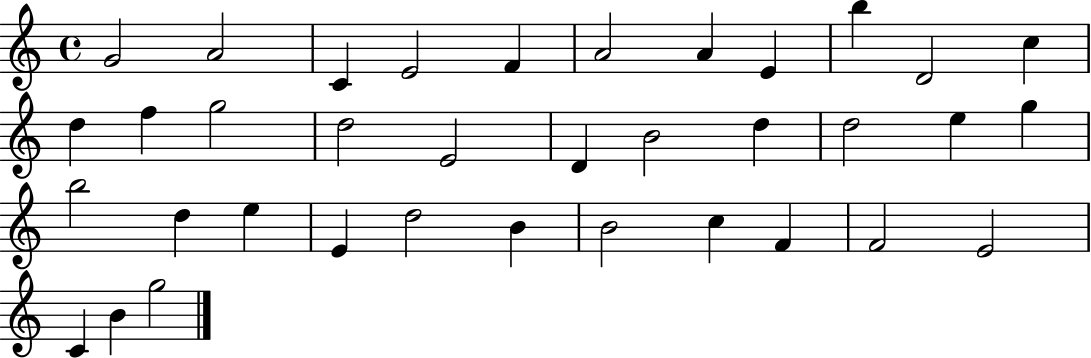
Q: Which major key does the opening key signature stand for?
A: C major